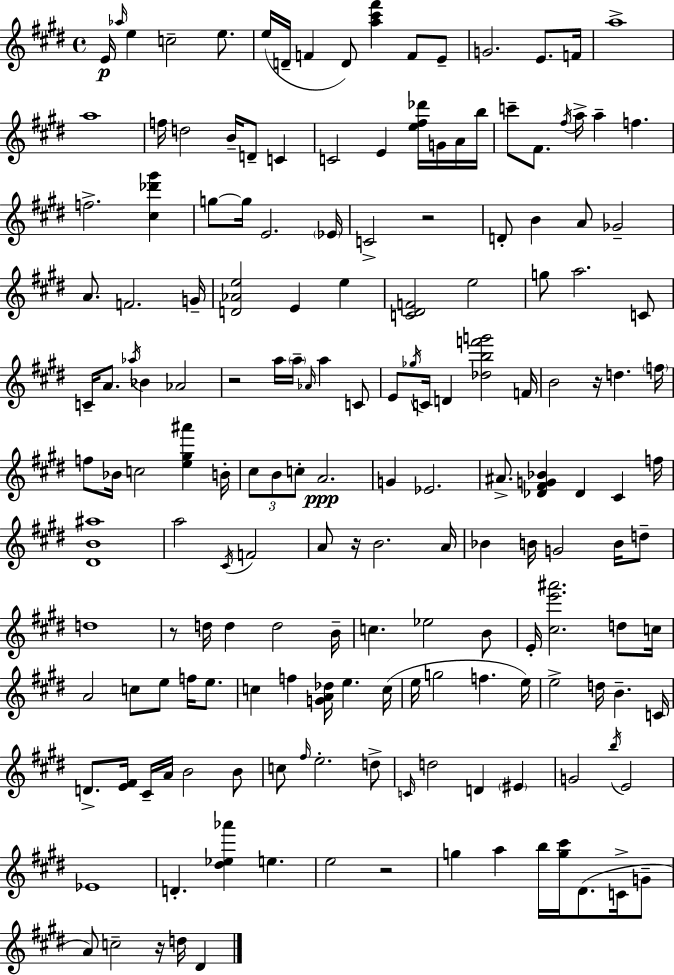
X:1
T:
M:C
L:1/8
K:E
!p!E/2 {_a/2} e2 !tenuto!=c4 e3/2 | (e/2 !tenuto!=D/2 =F2 =D) [ac'^f']2 =F !tenuto!E | =G6 E3/2 =F/2 | !accent!a8 |
a8 | =f/2 =d4 !tenuto!B/2 !tenuto!=D =C2 | =C4 E2 [ef_d']/2 =G/2 A/2 b/2 | !tenuto!=c' F3/2 {/f/2} !accent!a/2 !tenuto!a2 =f3 |
!accent!=f6 [c_d'g']2 | =g- =g/2 E6 _E/2 | !accent!=C4 z4 | .=D B2 A !tenuto!_G4 |
A3/2 =F6 !tenuto!=G/2 | [=D_Ae]4 E2 e2 | [=CD=F]4 e4 | =g a6 =C |
!tenuto!=C/2 A3/2 {/_a/2} _B2 _A4 | z4 a/2 !tenuto!a/2 {_A/2} =a2 =C | E {/_g/2} =C/2 =D2 [_db=f'=g']4 =F/2 | B4 z/2 =d3 =f/2 |
=f _B/2 =c4 [eg^a']2 .=B/2 | (3c B .=c !ppp!A6 | =G2 _E6 | !accent!^A3/2 [_DF=G_B]2 _D2 C2 =f/2 |
[DB^a]8 | a4 {/C/2} =F4 | A z/2 B6 A/2 | _B2 =B/2 =G4 =B/2 !tenuto!=d |
=d8 | z =d/2 =d2 =d4 !tenuto!B/2 | =c3 _e4 B | .E/2 [ce'^a']6 =d =c/2 |
A4 =c e =f/2 e3/2 | =c2 =f2 [=GA_d]/2 e3 (=c/2 | e/2 =g4 =f3 e/2) | !accent!e4 =d/2 !tenuto!B3 =C/2 |
!accent!=D3/2 [EF]/2 !tenuto!C/2 A/2 B4 B | =c {f/2} .e6 !accent!=d | {=C/2} =d4 =D2 ^E2 | =G4 {/b/2} E4 |
_E8 | .=D3 [^d_e_a']2 =e3 | e4 z4 | =g2 a2 b/2 [=gc']/2 (D3/2 !accent!=C/2 !tenuto!=G |
A) !tenuto!=c4 z/2 =d/2 ^D2 |]